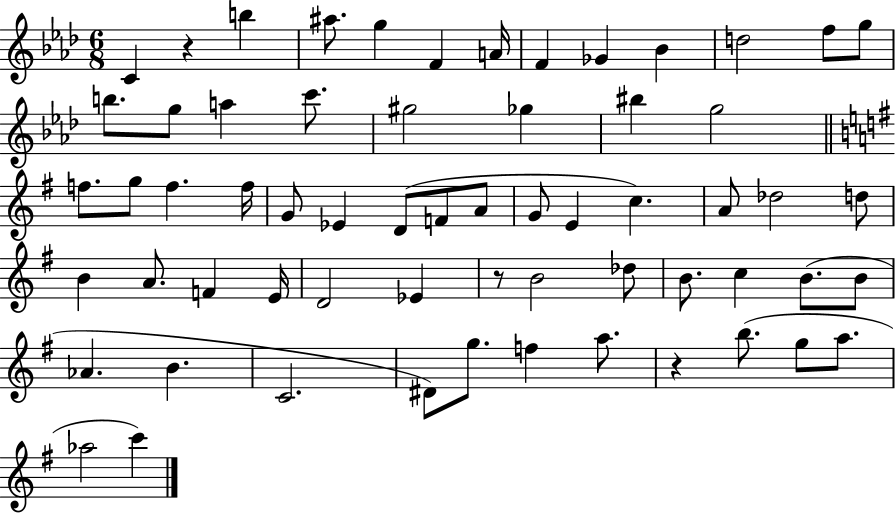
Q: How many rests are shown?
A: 3